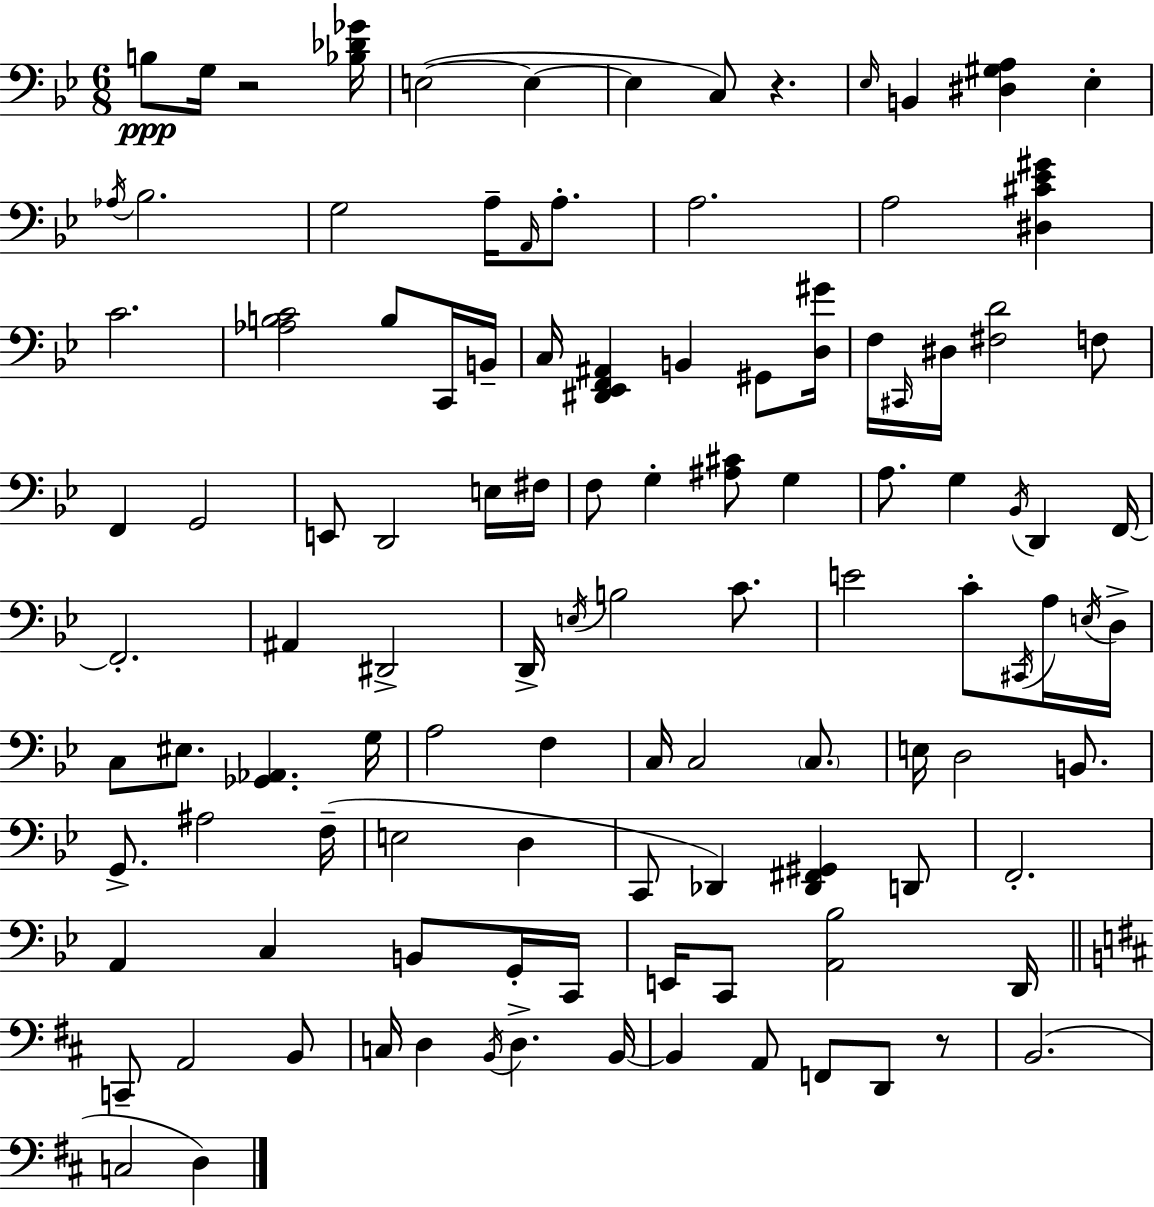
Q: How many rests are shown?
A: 3